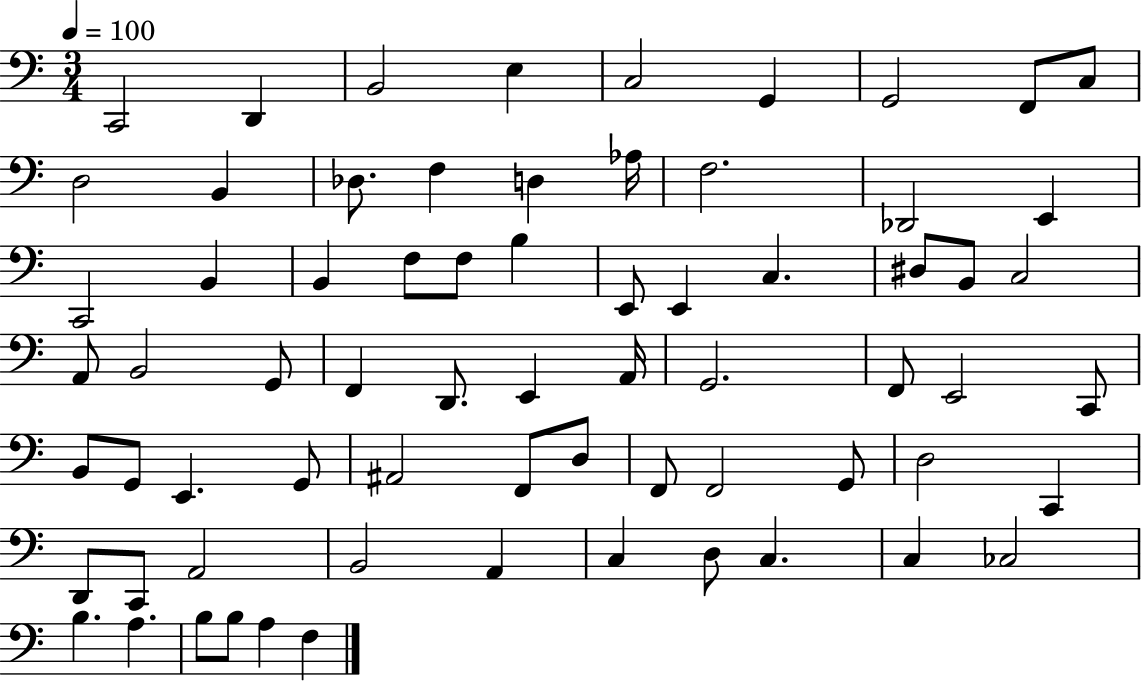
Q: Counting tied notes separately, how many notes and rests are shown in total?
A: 69